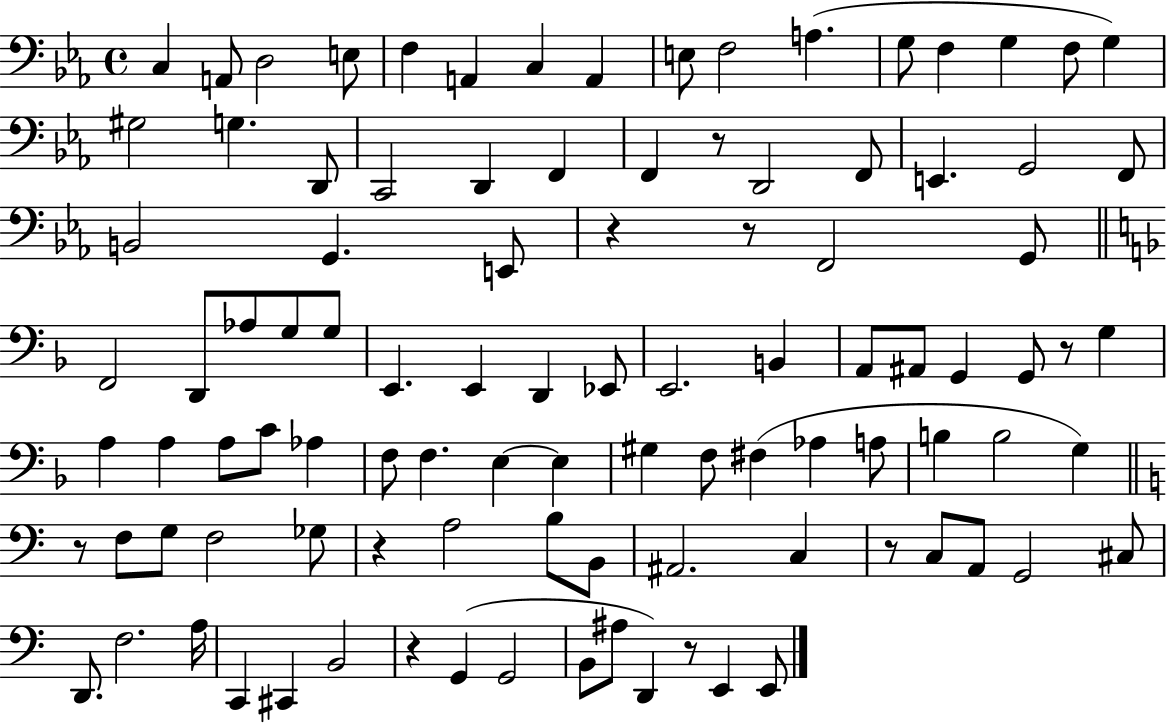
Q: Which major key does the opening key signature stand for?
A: Eb major